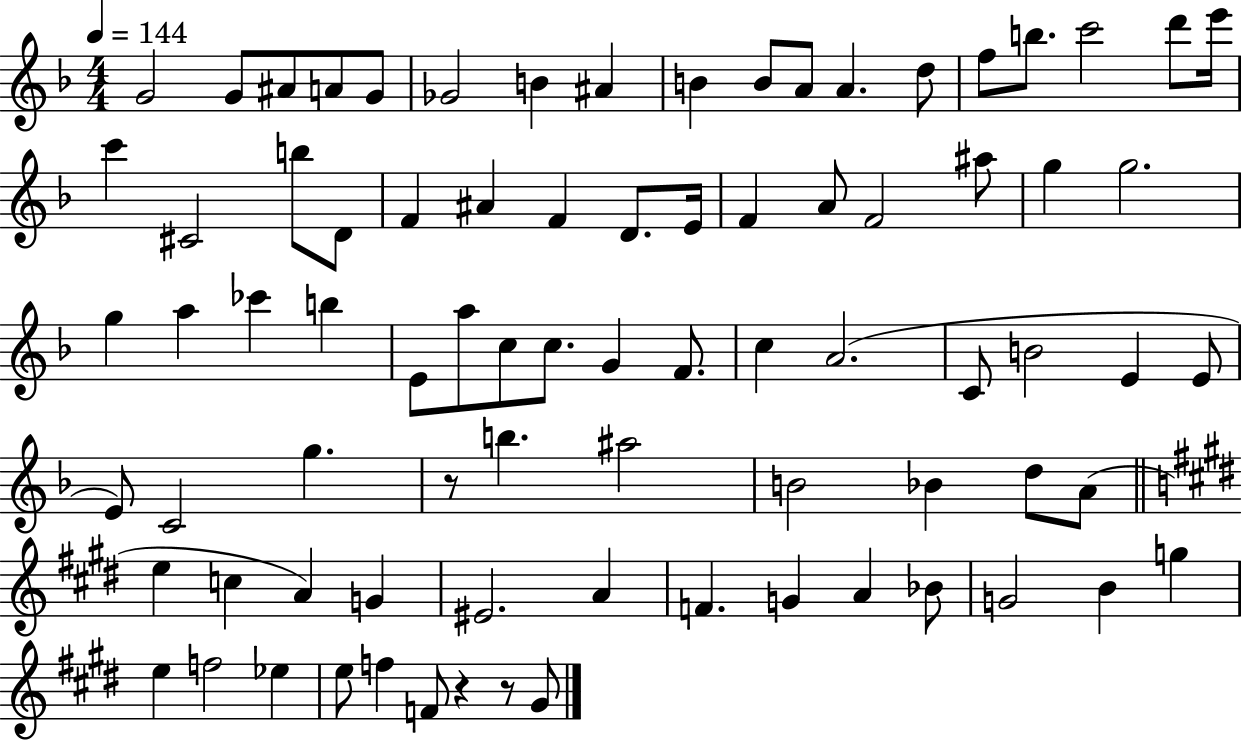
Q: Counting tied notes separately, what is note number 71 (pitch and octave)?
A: G5